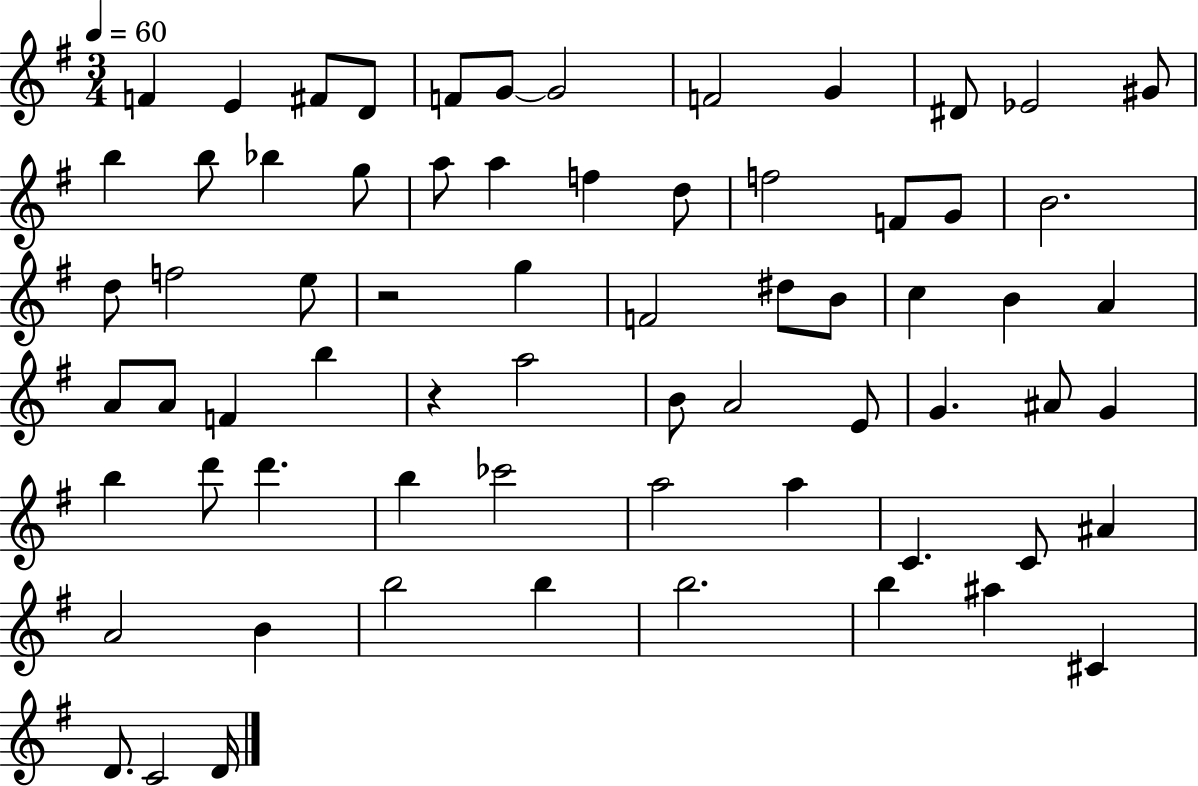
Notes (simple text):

F4/q E4/q F#4/e D4/e F4/e G4/e G4/h F4/h G4/q D#4/e Eb4/h G#4/e B5/q B5/e Bb5/q G5/e A5/e A5/q F5/q D5/e F5/h F4/e G4/e B4/h. D5/e F5/h E5/e R/h G5/q F4/h D#5/e B4/e C5/q B4/q A4/q A4/e A4/e F4/q B5/q R/q A5/h B4/e A4/h E4/e G4/q. A#4/e G4/q B5/q D6/e D6/q. B5/q Cb6/h A5/h A5/q C4/q. C4/e A#4/q A4/h B4/q B5/h B5/q B5/h. B5/q A#5/q C#4/q D4/e. C4/h D4/s